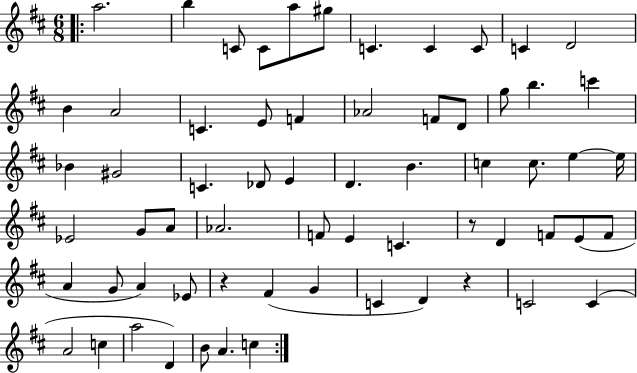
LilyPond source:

{
  \clef treble
  \numericTimeSignature
  \time 6/8
  \key d \major
  \repeat volta 2 { \bar ".|:" a''2. | b''4 c'8 c'8 a''8 gis''8 | c'4. c'4 c'8 | c'4 d'2 | \break b'4 a'2 | c'4. e'8 f'4 | aes'2 f'8 d'8 | g''8 b''4. c'''4 | \break bes'4 gis'2 | c'4. des'8 e'4 | d'4. b'4. | c''4 c''8. e''4~ e''16 | \break ees'2 g'8 a'8 | aes'2. | f'8 e'4 c'4. | r8 d'4 f'8 e'8( f'8 | \break a'4 g'8 a'4) ees'8 | r4 fis'4( g'4 | c'4 d'4) r4 | c'2 c'4( | \break a'2 c''4 | a''2 d'4) | b'8 a'4. c''4 | }
}